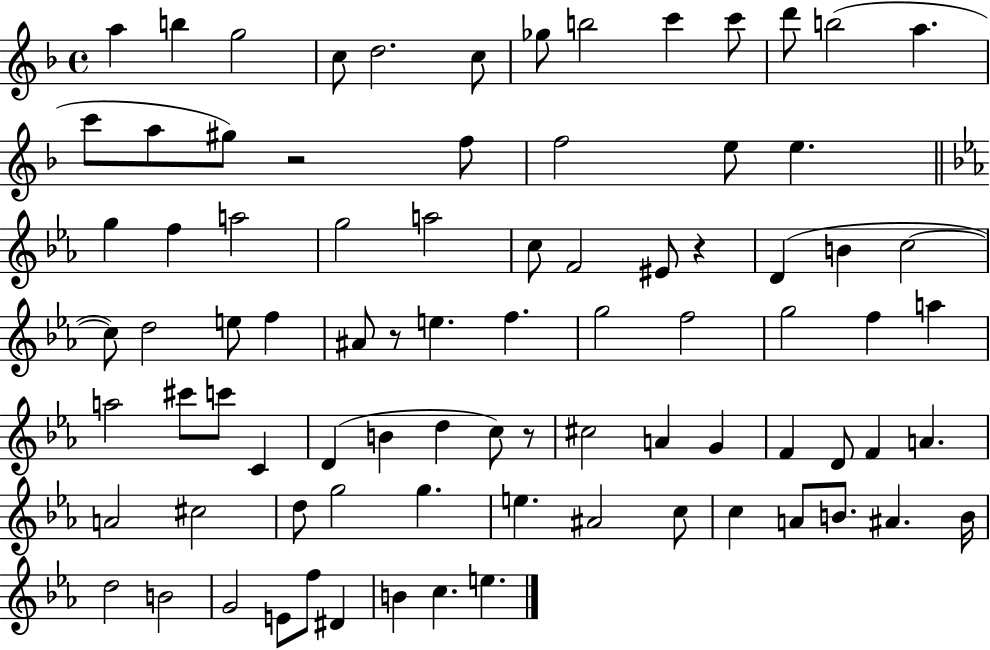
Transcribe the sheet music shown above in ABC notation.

X:1
T:
M:C
L:1/8
K:F
a2 =b2 g4 | c d6 c | _g =b4 c'2 c' | d' (=b4 a3 |
c' a ^g) z4 f | f4 e e3 ||
K:Eb
g2 f2 =a4 | g4 =a4 | c F4 ^E z2 | (D2 =B2 c4- |
c) d4 =e f2 | ^A z =e3 f3 | g4 f4 | g4 f2 =a2 |
=a4 ^c' =c' =C2 | (D2 =B2 d2 c) z | ^c4 =A2 G2 | F2 D F2 =A3 |
=A4 ^c4 | d g4 g3 | =e3 ^A4 c | c2 =A =B3/2 ^A3 =B/2 |
d4 =B4 | G4 =E f ^D2 | =B2 c3 =e3 |]